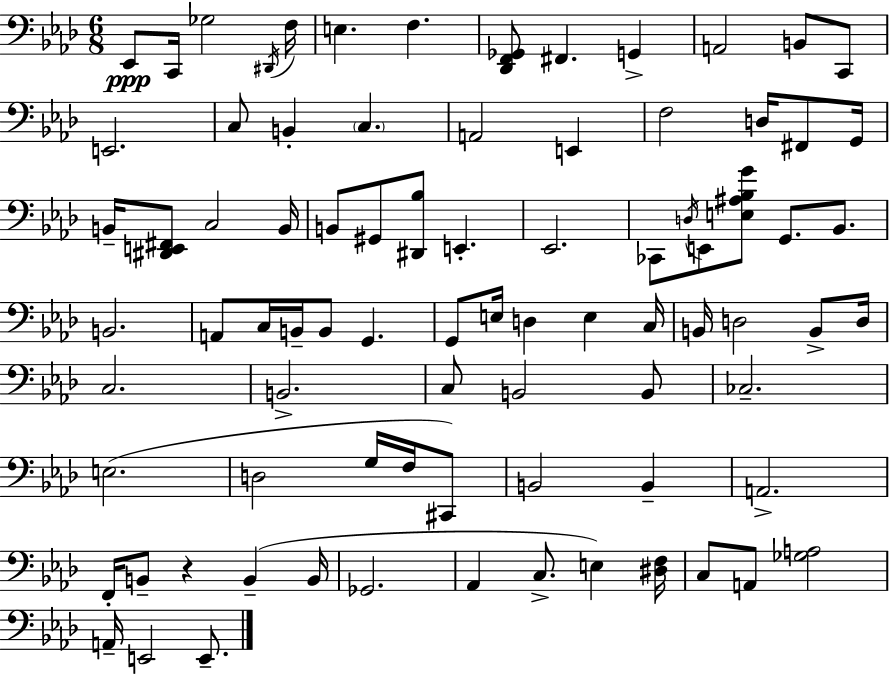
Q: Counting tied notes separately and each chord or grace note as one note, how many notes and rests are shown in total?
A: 83